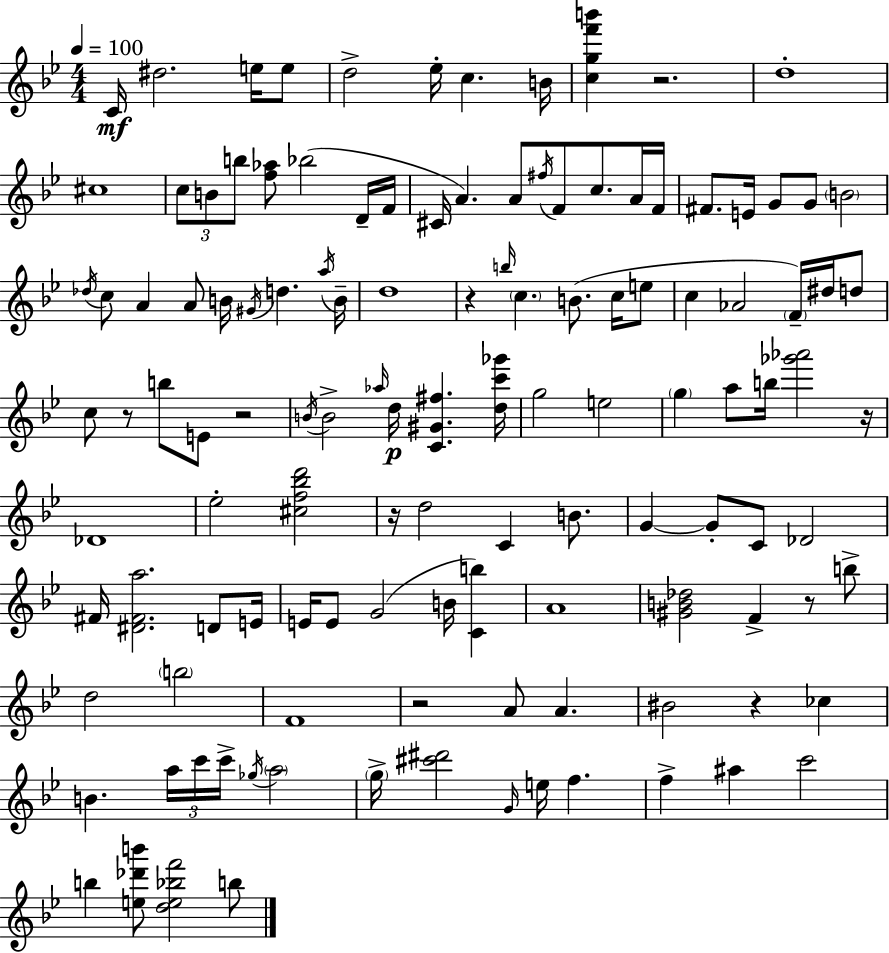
X:1
T:
M:4/4
L:1/8
Q:1/4=100
K:Gm
!mf!C/2 ^d6 =e/2 =e | !accent!d4 .e/2 c3 =B/2 | [cgf'=b']2 z6 | .d8 |
^c8 | (3c =B =b [f_a] (_b4 !tenuto!D/2 F/2 | ^C/2 A3) A {/^f/2} =F =c3/2 A/2 =F/2 | ^F3/2 =E/2 G G =B4 |
{/_d/2} c A2 A =B/2 {/^G/2} =d3 {/a/2} !tenuto!=B/2 | d8 | z2 {=b/2} c3 (=B3/2 c/2 =e | c2 _A4 !tenuto!F/2) ^d/2 =d |
c z =b =E z4 | {/=B/2} !accent!=B4 {_a/2} !p!d/2 [C^G^f]3 [dc'_g']/2 | g4 =e4 | g2 a =b/2 [_g'_a']4 z/2 |
_D8 | .e4 [^cfbd']4 | z/2 d4 C2 =B3/2 | G2- .G C _D4 |
^F/2 [^D^Fa]6 =D =E/2 | =E/2 =E (G4 =B/2 [C=b]2) | A8 | [^G=B_d]4 !accent!F2 z !accent!=b |
d4 =b4 | F8 | z4 A A3 | ^B4 z2 _c2 |
=B3 (3a/2 c'/2 !accent!c'/2 {/_g/2} a4 | !accent!g/2 [^c'^d']4 {G/2} =e/2 f3 | !accent!f2 ^a2 c'4 | =b2 [=e_d'=b'] [=d=e_bf']4 =b |]